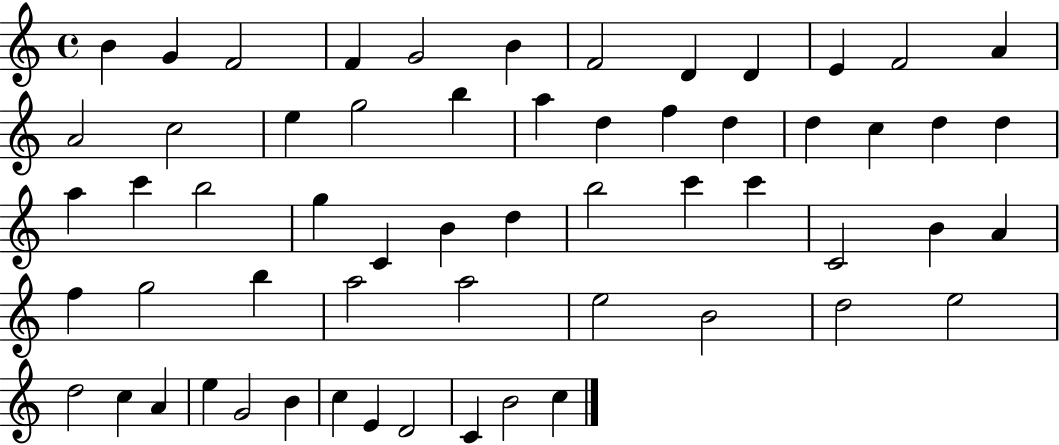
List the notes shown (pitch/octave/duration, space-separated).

B4/q G4/q F4/h F4/q G4/h B4/q F4/h D4/q D4/q E4/q F4/h A4/q A4/h C5/h E5/q G5/h B5/q A5/q D5/q F5/q D5/q D5/q C5/q D5/q D5/q A5/q C6/q B5/h G5/q C4/q B4/q D5/q B5/h C6/q C6/q C4/h B4/q A4/q F5/q G5/h B5/q A5/h A5/h E5/h B4/h D5/h E5/h D5/h C5/q A4/q E5/q G4/h B4/q C5/q E4/q D4/h C4/q B4/h C5/q